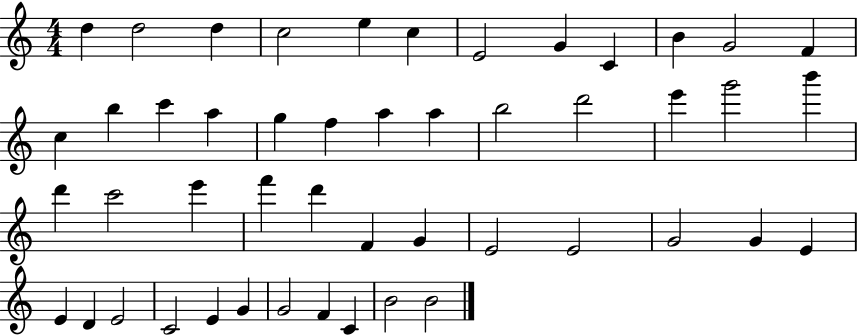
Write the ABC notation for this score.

X:1
T:
M:4/4
L:1/8
K:C
d2 d4 d2 | c4 e2 c2 | E4 G2 C2 | B2 G4 F2 |
c2 b2 c'2 a2 | g2 f2 a2 a2 | b4 d'4 | e'2 g'4 b'2 |
d'2 c'4 e'2 | f'2 d'2 F2 G2 | E4 E4 | G4 G2 E2 |
E2 D2 E4 | C4 E2 G2 | G4 F2 C2 | B4 B4 |]